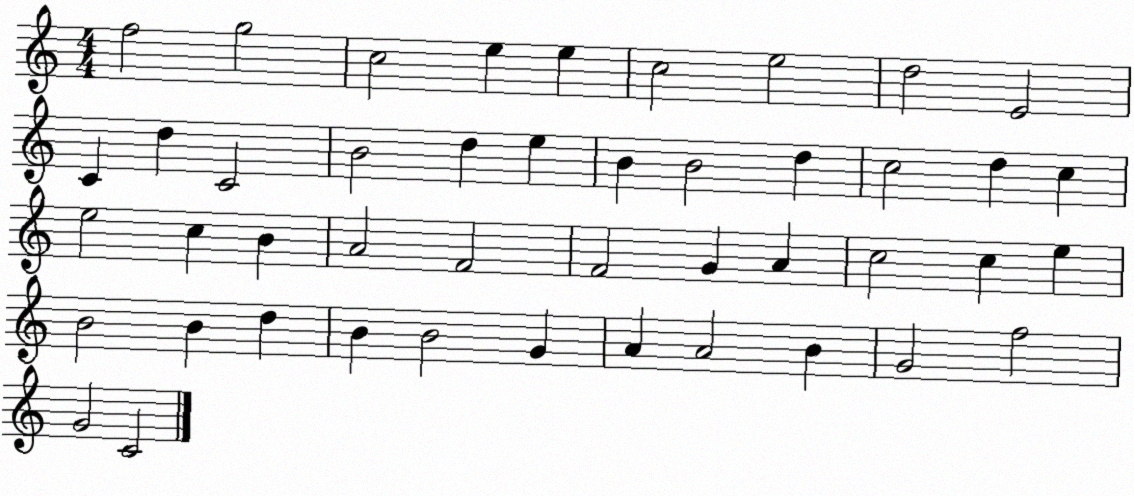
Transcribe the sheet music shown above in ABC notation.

X:1
T:
M:4/4
L:1/8
K:C
f4 g4 | c4 e2 e2 | c4 e4 | d4 E4 |
C2 d2 C4 | B4 d2 e2 | B2 B4 d2 | c4 d2 c2 |
e4 c2 B2 | A4 F4 | F4 G2 A2 | c4 c2 e2 |
B4 B2 d2 | B2 B4 G2 | A2 A4 B2 | G4 f4 |
G4 C4 |]